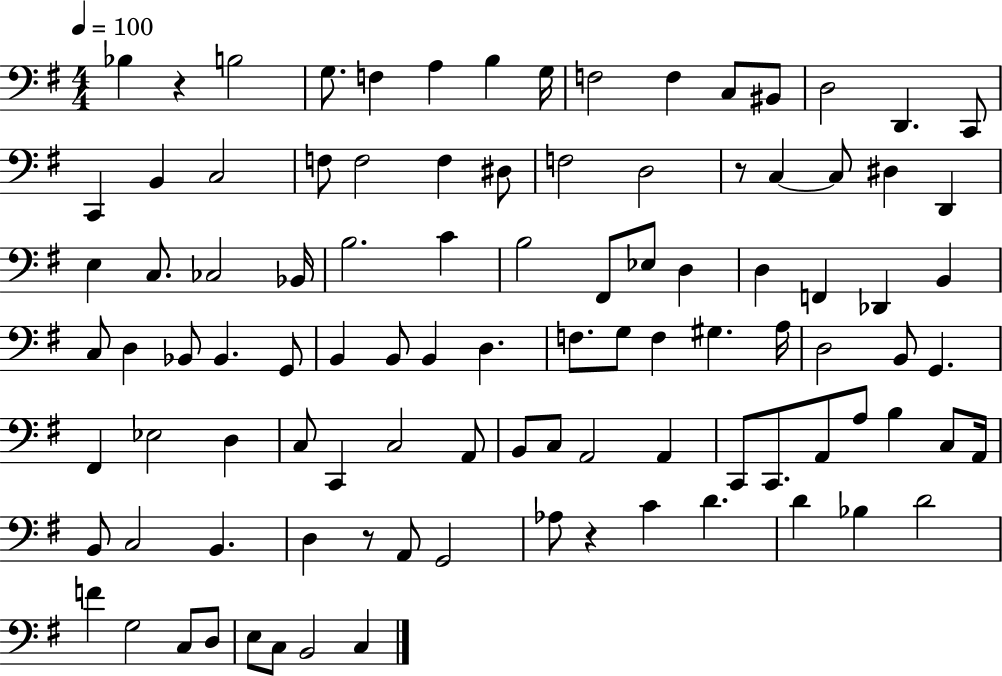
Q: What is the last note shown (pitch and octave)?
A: C3